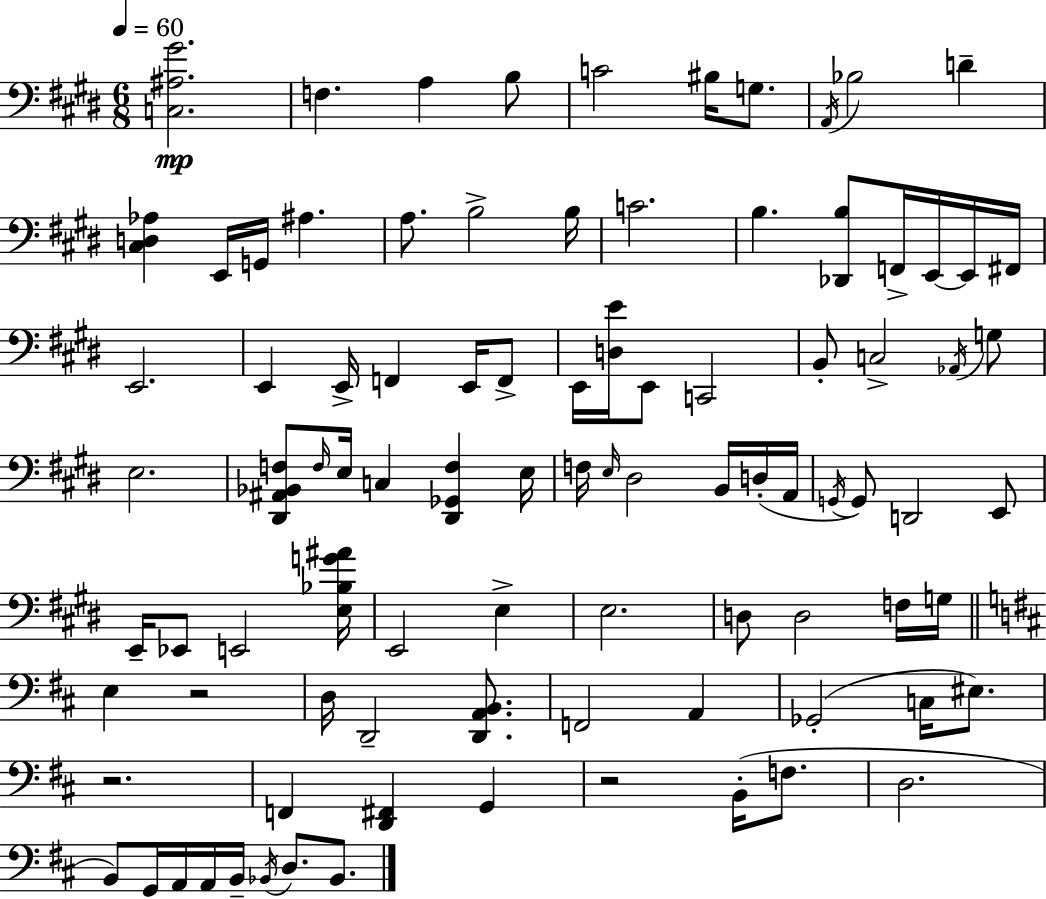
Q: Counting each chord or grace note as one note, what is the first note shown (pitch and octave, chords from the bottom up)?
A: [C3,A#3,G#4]